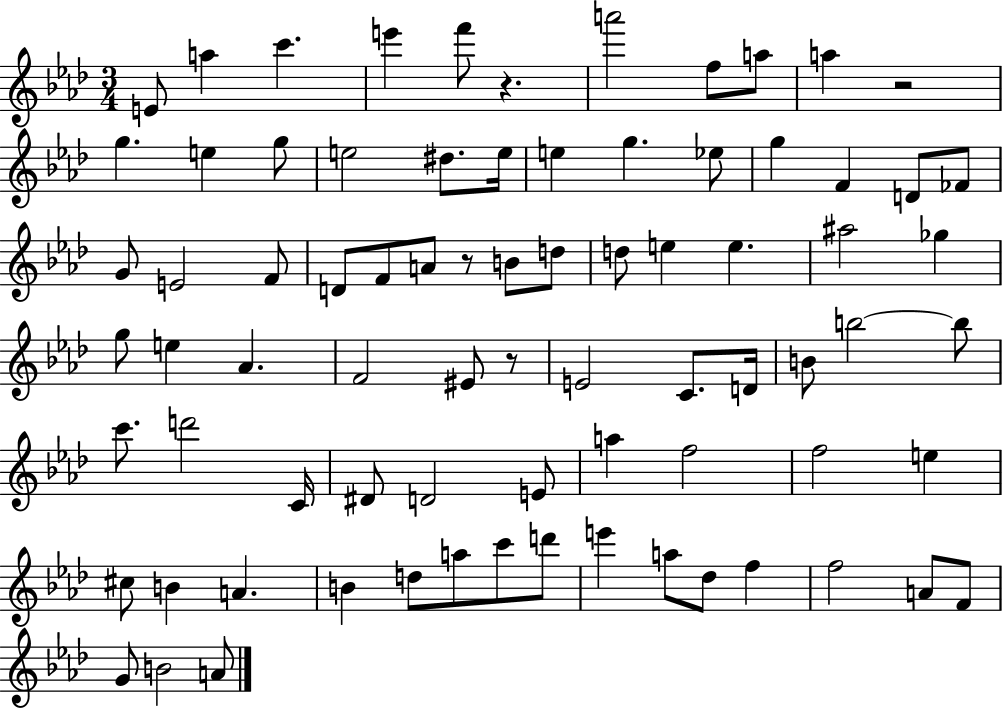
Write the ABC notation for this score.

X:1
T:
M:3/4
L:1/8
K:Ab
=E =a2 c'3 | =e'2 f' z3 | =a'4 f =a | =a2 z4 |
g3 =e2 g | =e4 ^d3/2 =e/2 | =e2 g3 _e | g2 F2 =D _F |
G =E4 F | =D F =A z =B =d | =d =e2 =e3 | ^a4 _g2 |
g =e2 A3 | F4 ^E z | =E4 C3/2 =D/2 | =B =b4- =b |
c'3/2 =d'4 C/2 | ^D =D4 =E | =a2 f4 | f4 =e2 |
^c =B2 =A3 | =B2 =d =a c' =d' | =e'2 =a d f2 | f4 =A F |
G =B4 =A |]